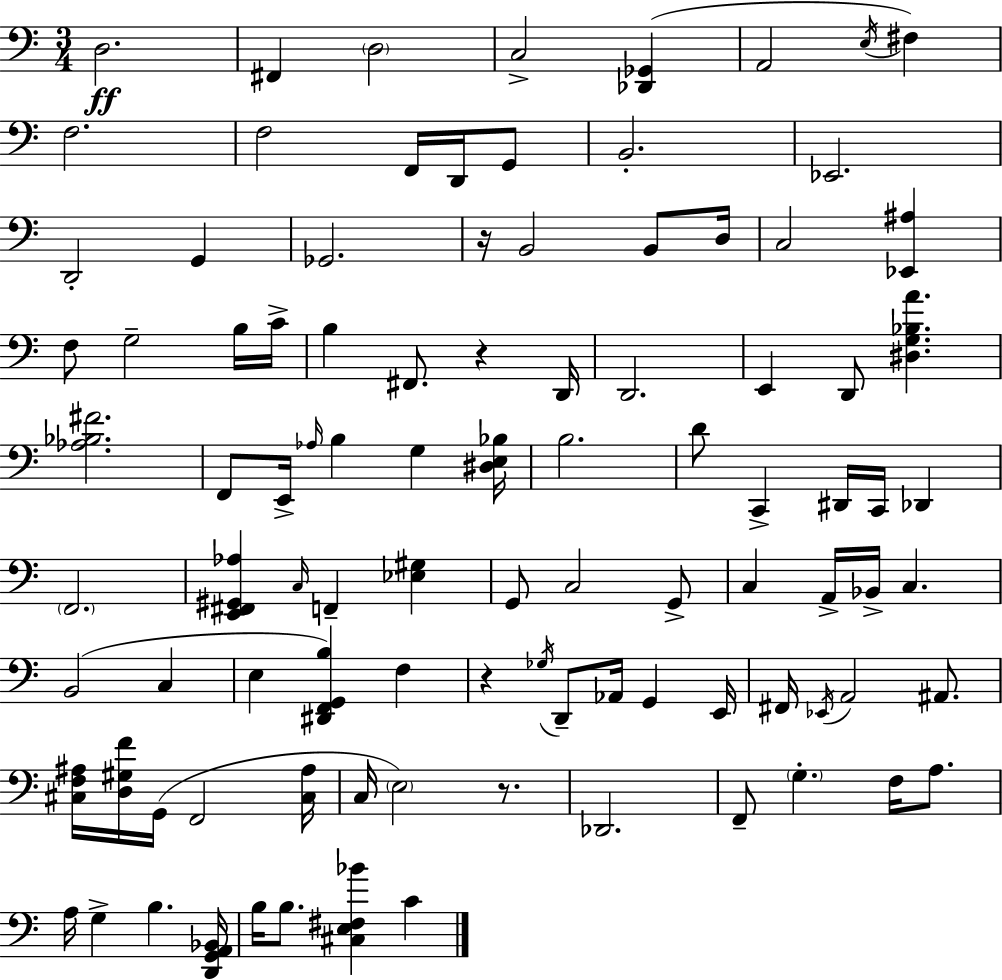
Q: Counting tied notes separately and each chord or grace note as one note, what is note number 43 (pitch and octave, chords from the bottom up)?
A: D4